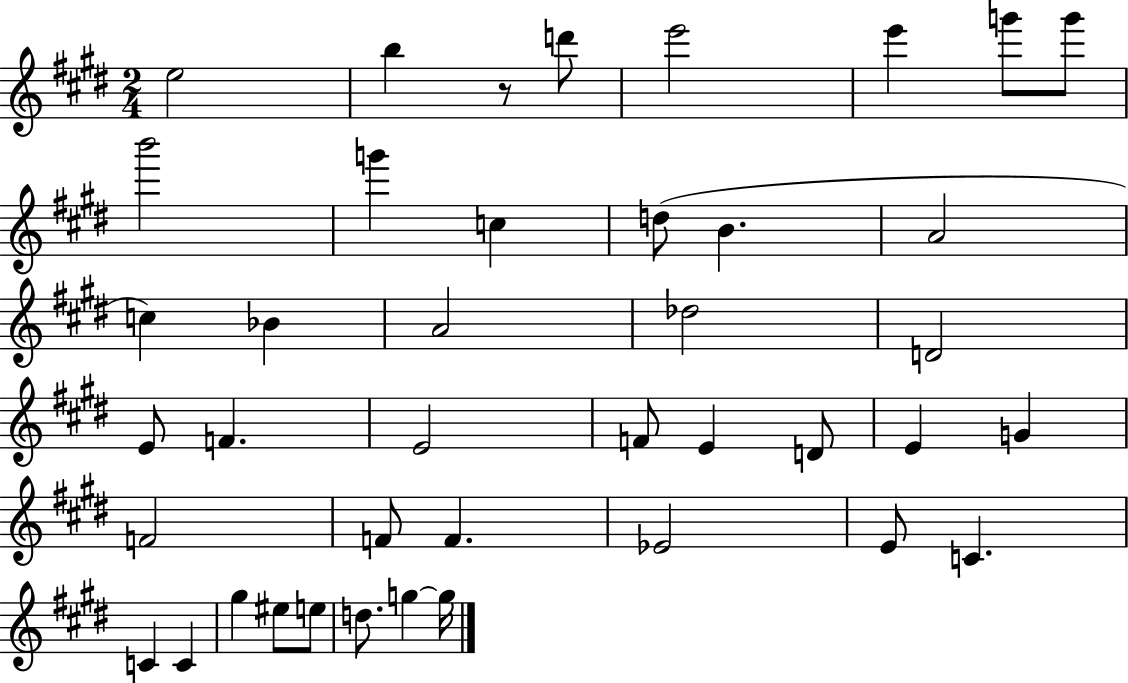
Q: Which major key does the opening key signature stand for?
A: E major